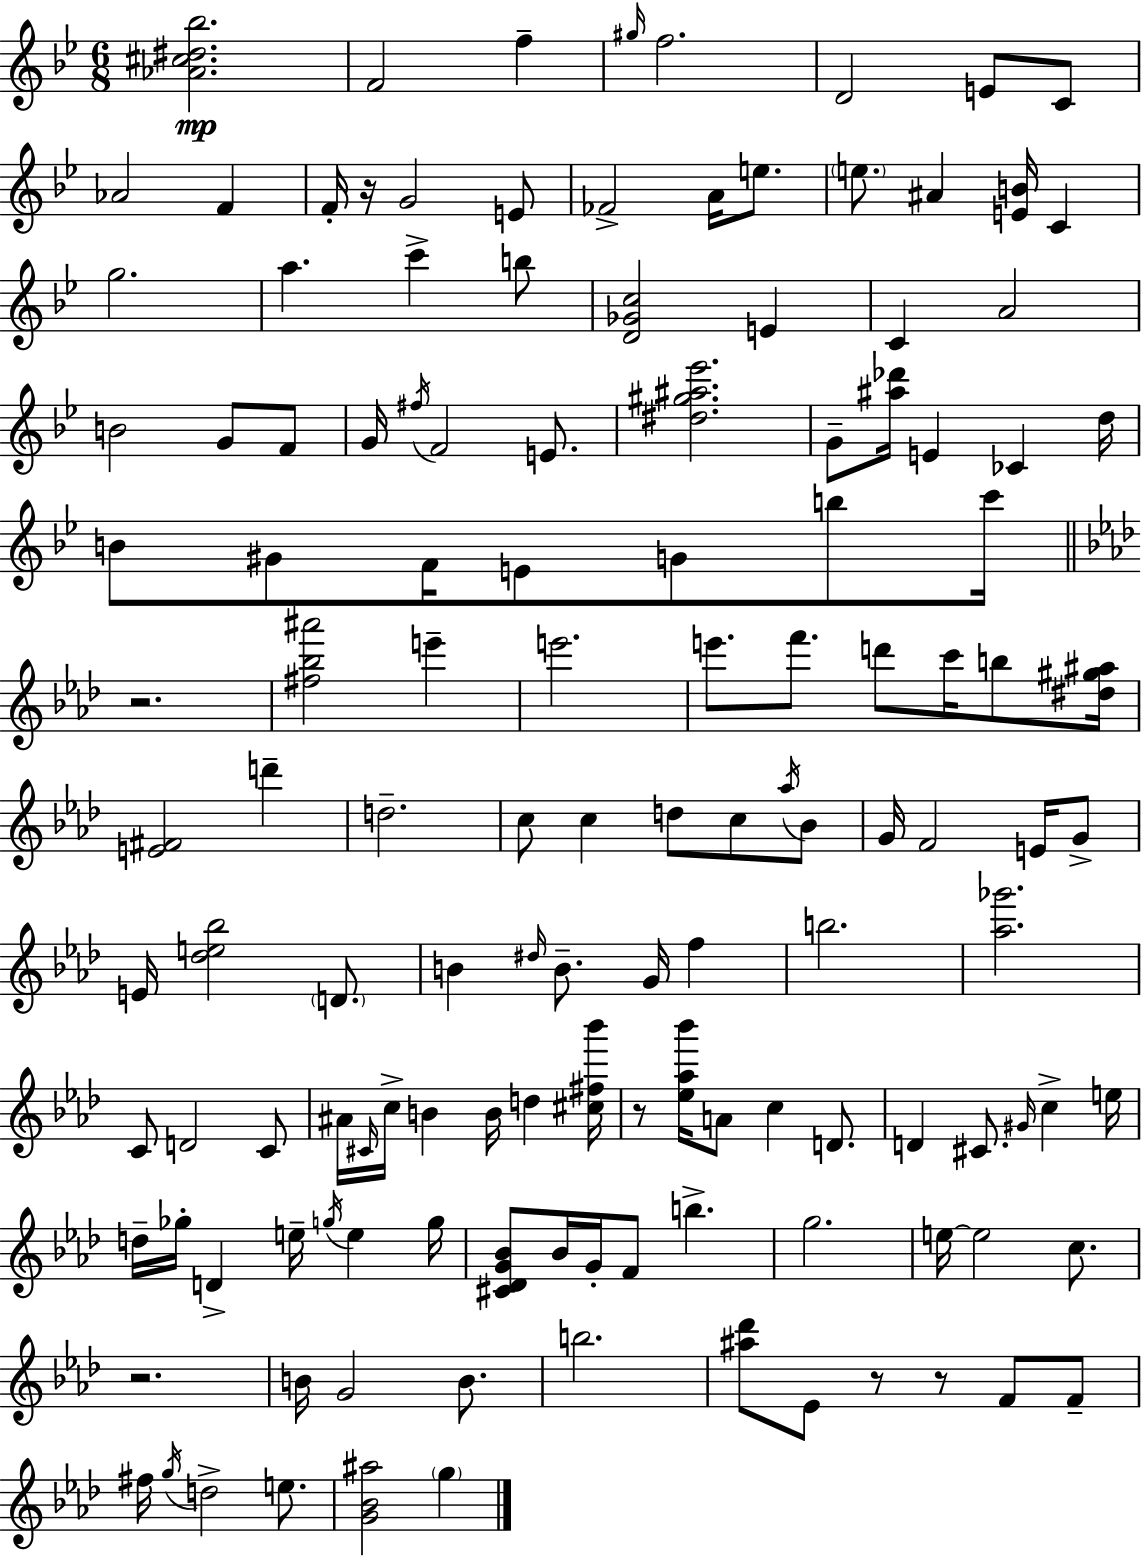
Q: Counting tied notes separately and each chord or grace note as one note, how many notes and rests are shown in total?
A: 135